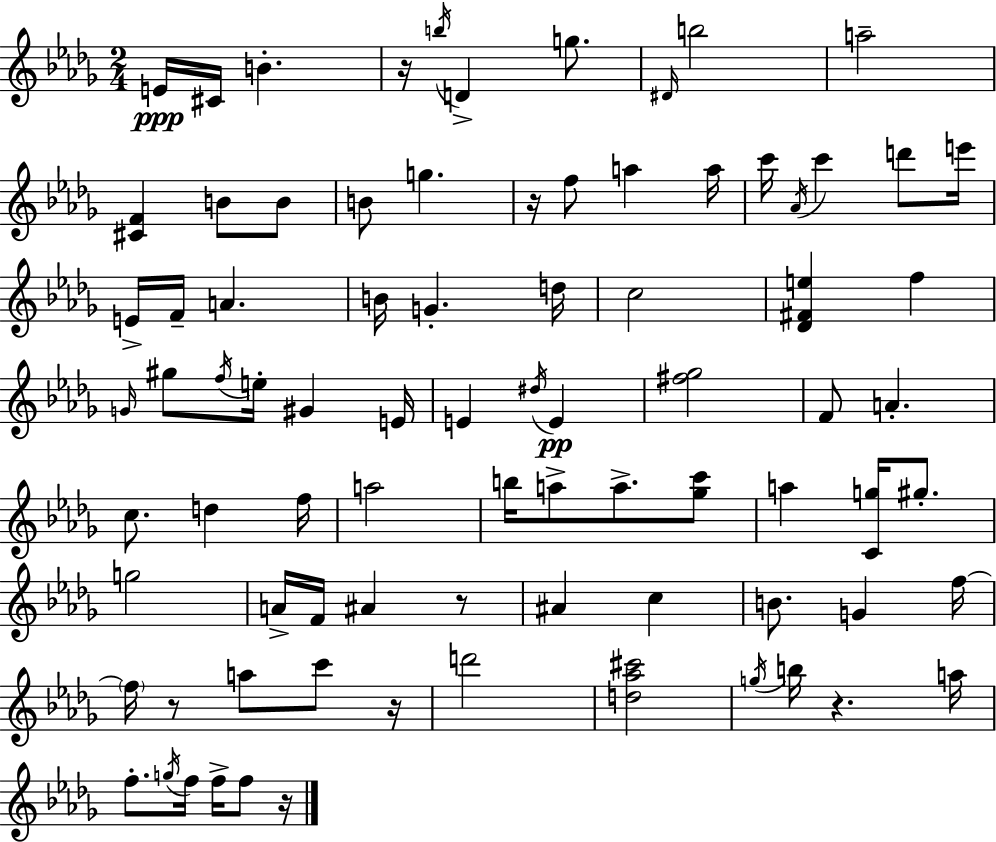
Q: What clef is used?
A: treble